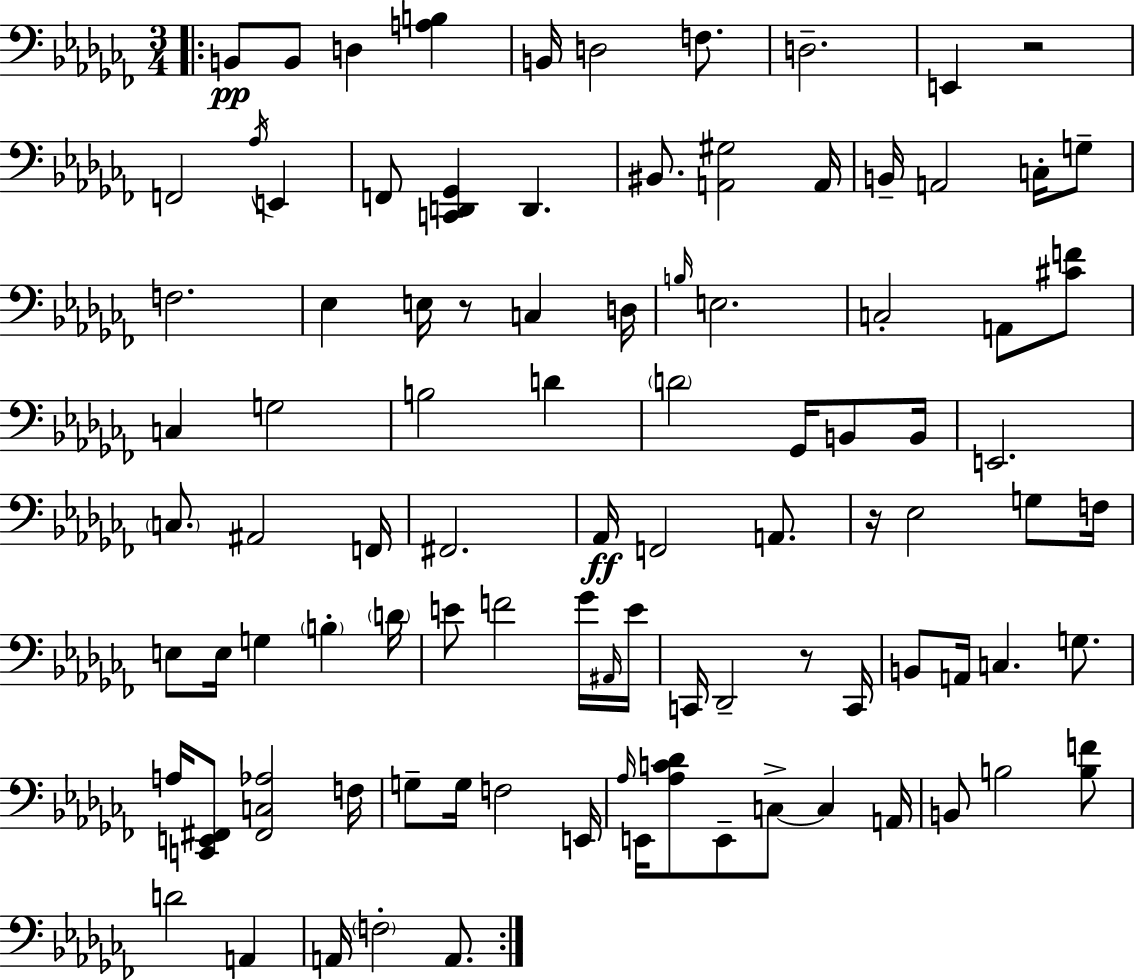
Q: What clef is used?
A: bass